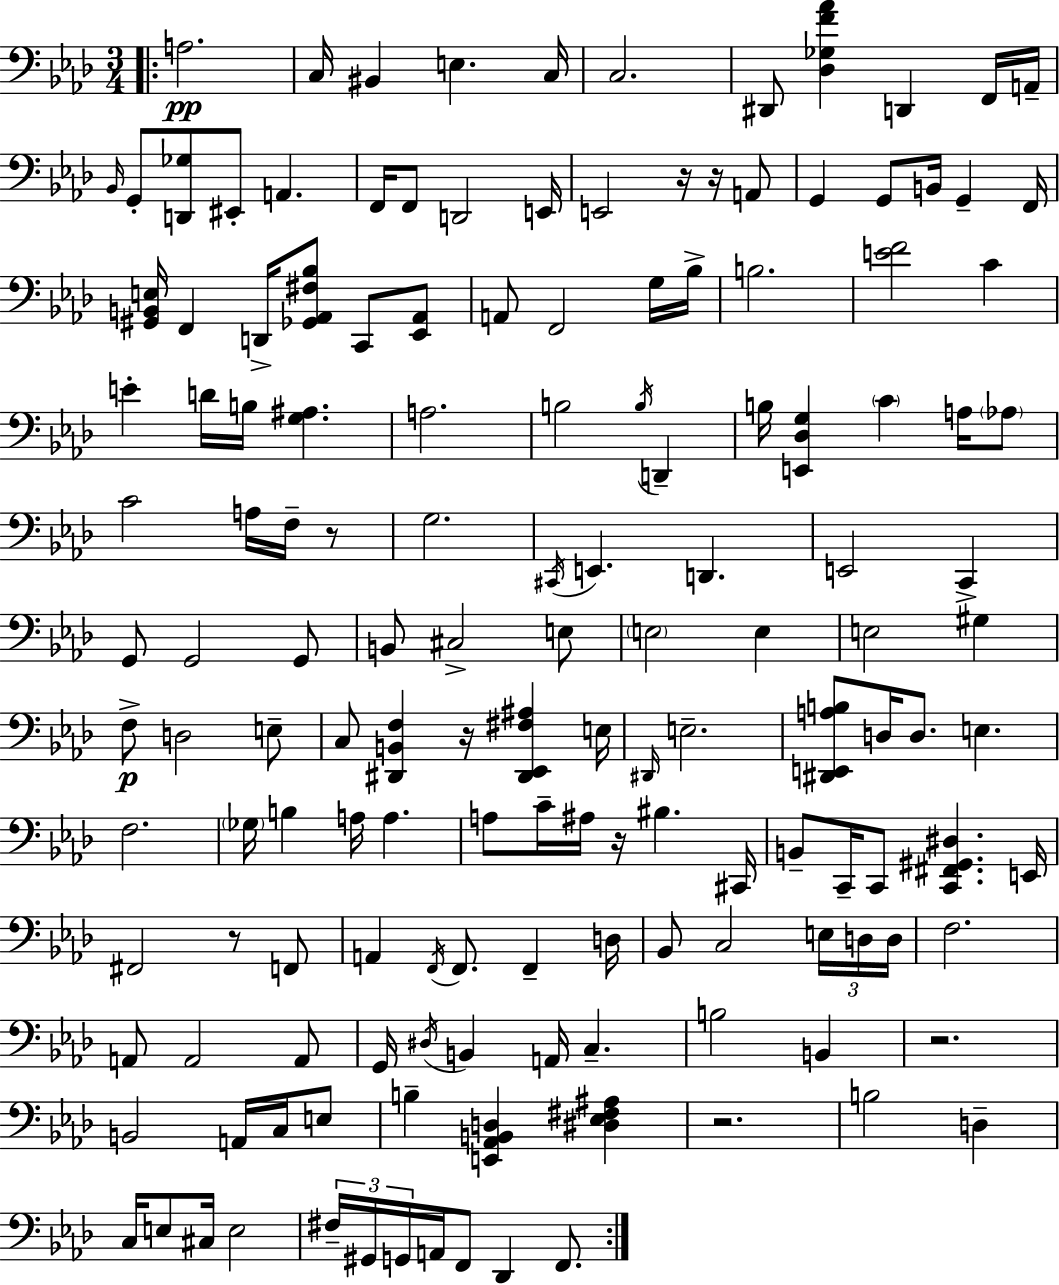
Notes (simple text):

A3/h. C3/s B#2/q E3/q. C3/s C3/h. D#2/e [Db3,Gb3,F4,Ab4]/q D2/q F2/s A2/s {Bb2/s} G2/e [D2,Gb3]/e E#2/e A2/q. F2/s F2/e D2/h E2/s E2/h R/s R/s A2/e G2/q G2/e B2/s G2/q F2/s [G#2,B2,E3]/s F2/q D2/s [Gb2,Ab2,F#3,Bb3]/e C2/e [Eb2,Ab2]/e A2/e F2/h G3/s Bb3/s B3/h. [E4,F4]/h C4/q E4/q D4/s B3/s [G3,A#3]/q. A3/h. B3/h {B3/s} D2/q B3/s [E2,Db3,G3]/q C4/q A3/s Ab3/e C4/h A3/s F3/s R/e G3/h. {C#2/s} E2/q. D2/q. E2/h C2/q G2/e G2/h G2/e B2/e C#3/h E3/e E3/h E3/q E3/h G#3/q F3/e D3/h E3/e C3/e [D#2,B2,F3]/q R/s [D#2,Eb2,F#3,A#3]/q E3/s {D#2/s} E3/h. [D#2,E2,A3,B3]/e D3/s D3/e. E3/q. F3/h. Gb3/s B3/q A3/s A3/q. A3/e C4/s A#3/s R/s B#3/q. C#2/s B2/e C2/s C2/e [C2,F#2,G#2,D#3]/q. E2/s F#2/h R/e F2/e A2/q {F2/s} F2/e. F2/q D3/s Bb2/e C3/h 3(E3/s D3/s D3/s) F3/h. A2/e A2/h A2/e G2/s {D#3/s} B2/q A2/s C3/q. B3/h B2/q R/h. B2/h A2/s C3/s E3/e B3/q [E2,Ab2,B2,D3]/q [D#3,Eb3,F#3,A#3]/q R/h. B3/h D3/q C3/s E3/e C#3/s E3/h 3(F#3/s G#2/s G2/s) A2/s F2/e Db2/q F2/e.